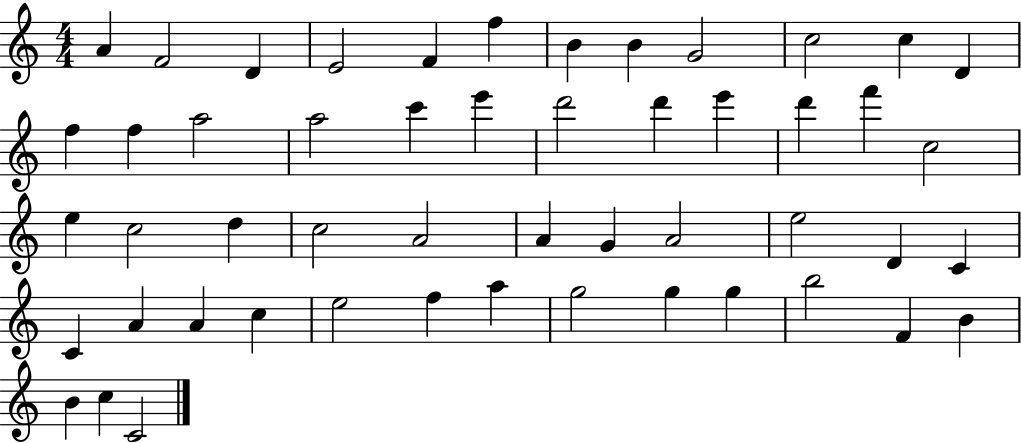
{
  \clef treble
  \numericTimeSignature
  \time 4/4
  \key c \major
  a'4 f'2 d'4 | e'2 f'4 f''4 | b'4 b'4 g'2 | c''2 c''4 d'4 | \break f''4 f''4 a''2 | a''2 c'''4 e'''4 | d'''2 d'''4 e'''4 | d'''4 f'''4 c''2 | \break e''4 c''2 d''4 | c''2 a'2 | a'4 g'4 a'2 | e''2 d'4 c'4 | \break c'4 a'4 a'4 c''4 | e''2 f''4 a''4 | g''2 g''4 g''4 | b''2 f'4 b'4 | \break b'4 c''4 c'2 | \bar "|."
}